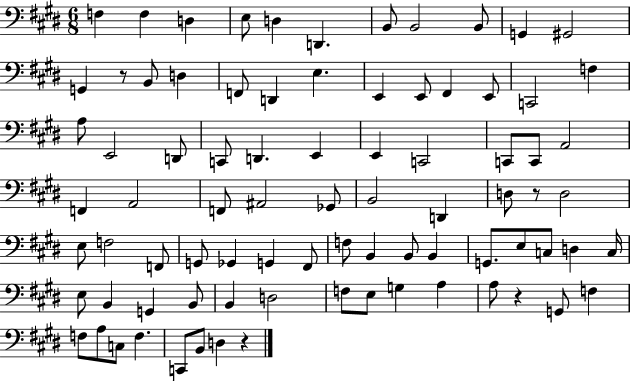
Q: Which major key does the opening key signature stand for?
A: E major